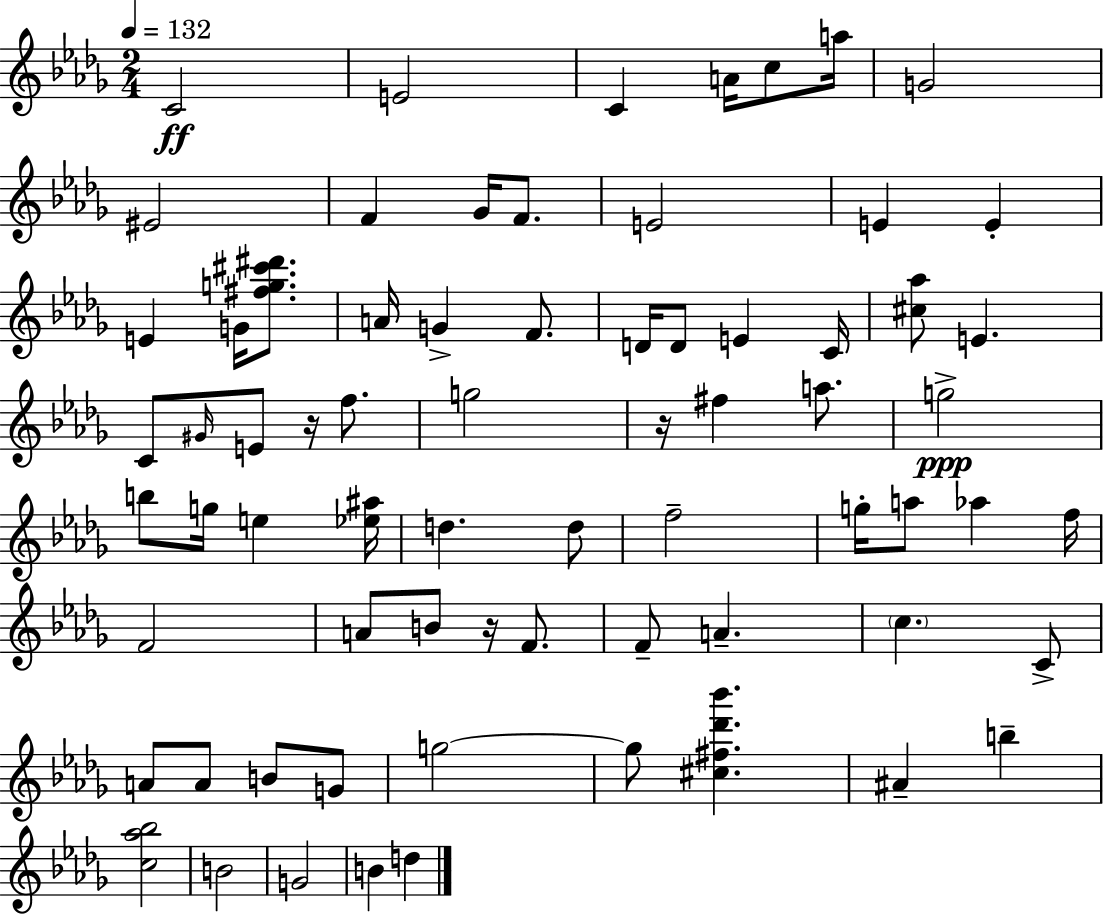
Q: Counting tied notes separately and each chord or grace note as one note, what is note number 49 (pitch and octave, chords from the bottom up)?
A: F4